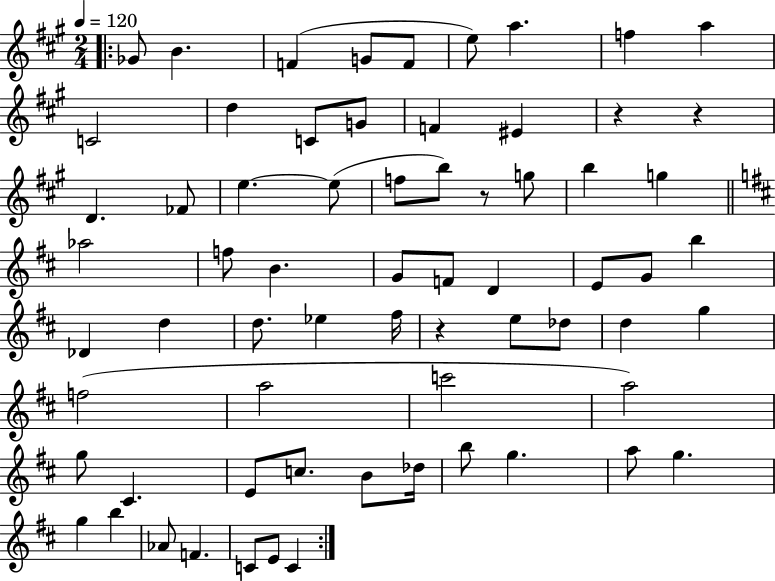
Gb4/e B4/q. F4/q G4/e F4/e E5/e A5/q. F5/q A5/q C4/h D5/q C4/e G4/e F4/q E#4/q R/q R/q D4/q. Fb4/e E5/q. E5/e F5/e B5/e R/e G5/e B5/q G5/q Ab5/h F5/e B4/q. G4/e F4/e D4/q E4/e G4/e B5/q Db4/q D5/q D5/e. Eb5/q F#5/s R/q E5/e Db5/e D5/q G5/q F5/h A5/h C6/h A5/h G5/e C#4/q. E4/e C5/e. B4/e Db5/s B5/e G5/q. A5/e G5/q. G5/q B5/q Ab4/e F4/q. C4/e E4/e C4/q